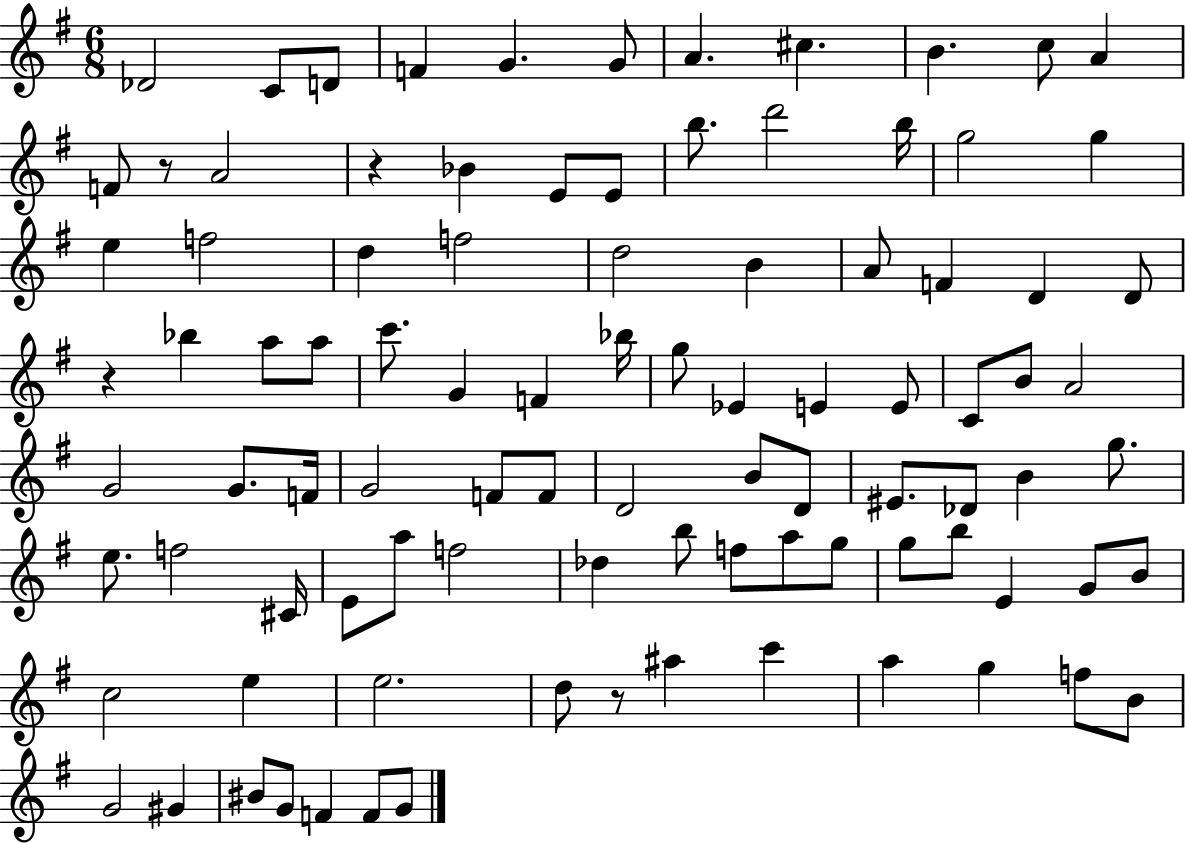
X:1
T:
M:6/8
L:1/8
K:G
_D4 C =D | =F2 G3 G | A3 ^c3 | B3 c A2 |
=F z A4 | z2 _B2 E E | b3/2 d'4 b/2 | g4 g2 |
e2 =f4 | d2 =f4 | d4 B2 | A =F2 D2 D |
z2 _b2 a a | c'3/2 G2 =F2 _b/2 | g _E2 =E2 =E | C B A4 |
G4 G3/2 =F/2 | G4 =F =F | D4 B D | ^E3/2 _D B2 g3/2 |
e3/2 =f4 ^C/2 | E a =f4 | _d2 b =f a g | g b E2 G B |
c4 e2 | e6 | d z ^a2 c'2 | a2 g2 =f B |
G4 ^G2 | ^B G =F2 =F G |]